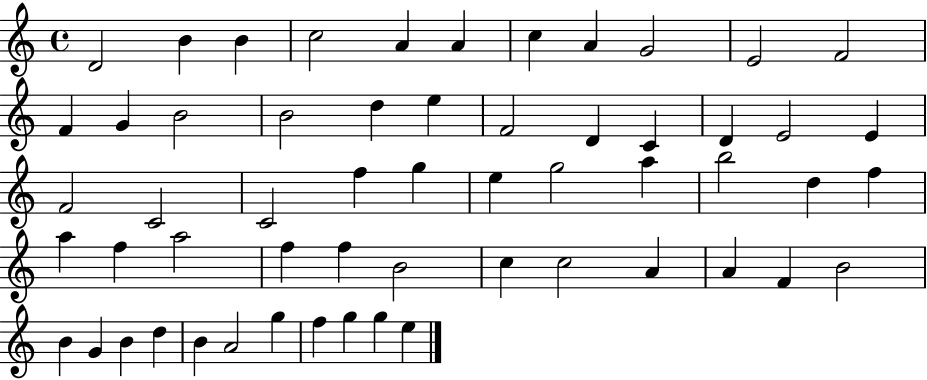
D4/h B4/q B4/q C5/h A4/q A4/q C5/q A4/q G4/h E4/h F4/h F4/q G4/q B4/h B4/h D5/q E5/q F4/h D4/q C4/q D4/q E4/h E4/q F4/h C4/h C4/h F5/q G5/q E5/q G5/h A5/q B5/h D5/q F5/q A5/q F5/q A5/h F5/q F5/q B4/h C5/q C5/h A4/q A4/q F4/q B4/h B4/q G4/q B4/q D5/q B4/q A4/h G5/q F5/q G5/q G5/q E5/q